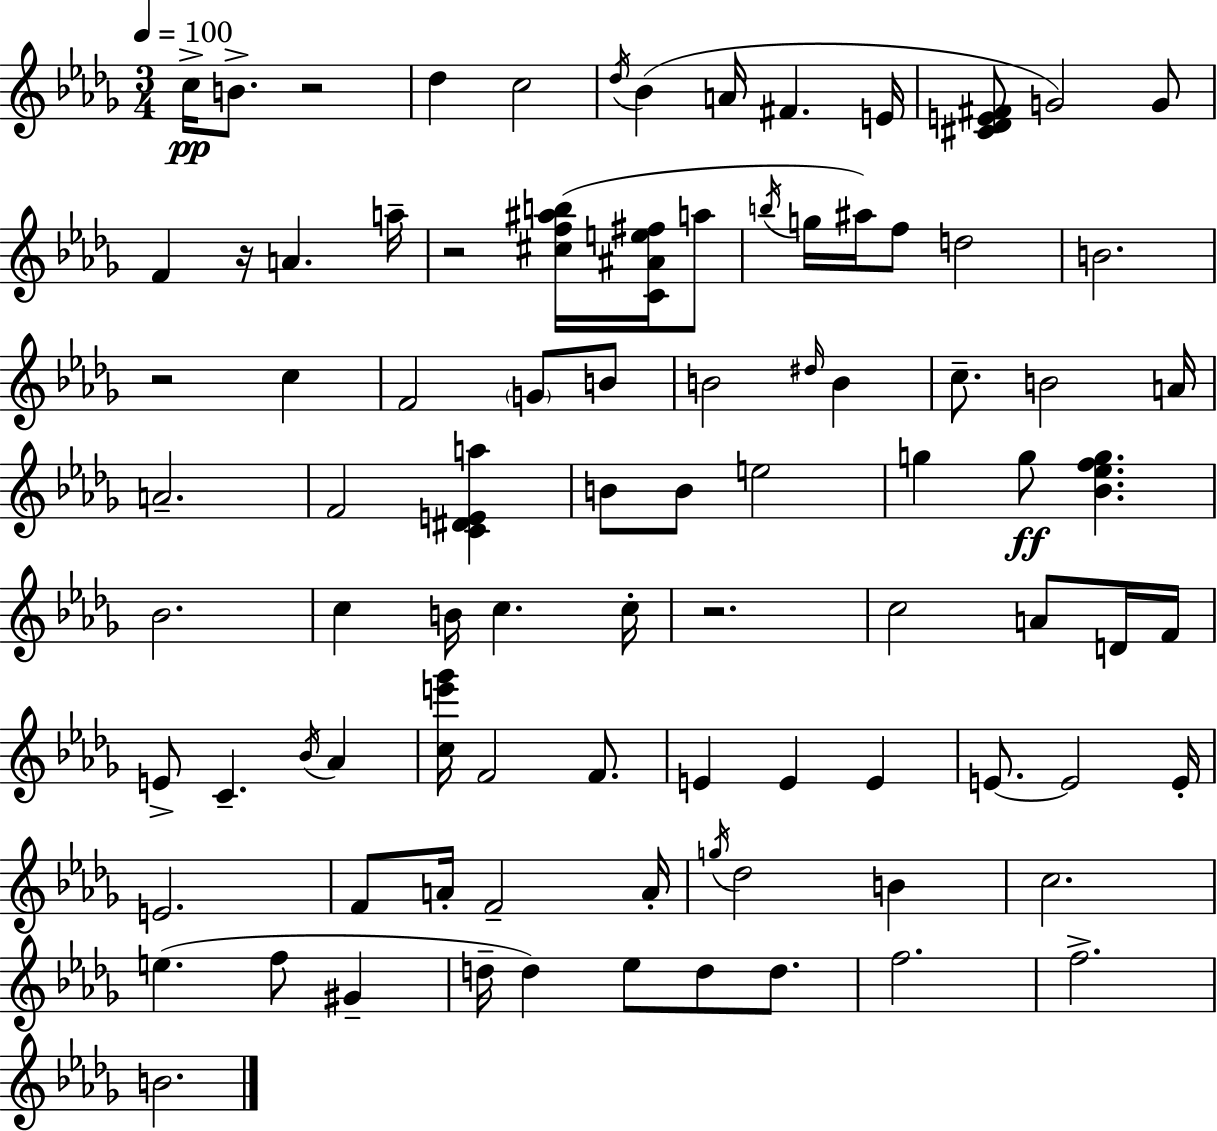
C5/s B4/e. R/h Db5/q C5/h {Db5/s} Bb4/q A4/s F#4/q. E4/s [C#4,Db4,E4,F#4]/e G4/h G4/e F4/q R/s A4/q. A5/s R/h [C#5,F5,A#5,B5]/s [C4,A#4,E5,F#5]/s A5/e {B5/s} G5/s A#5/s F5/e D5/h B4/h. R/h C5/q F4/h G4/e B4/e B4/h {D#5/s} B4/q C5/e. B4/h A4/s A4/h. F4/h [C4,D#4,E4,A5]/q B4/e B4/e E5/h G5/q G5/e [Bb4,Eb5,F5,G5]/q. Bb4/h. C5/q B4/s C5/q. C5/s R/h. C5/h A4/e D4/s F4/s E4/e C4/q. {Bb4/s} Ab4/q [C5,E6,Gb6]/s F4/h F4/e. E4/q E4/q E4/q E4/e. E4/h E4/s E4/h. F4/e A4/s F4/h A4/s {G5/s} Db5/h B4/q C5/h. E5/q. F5/e G#4/q D5/s D5/q Eb5/e D5/e D5/e. F5/h. F5/h. B4/h.